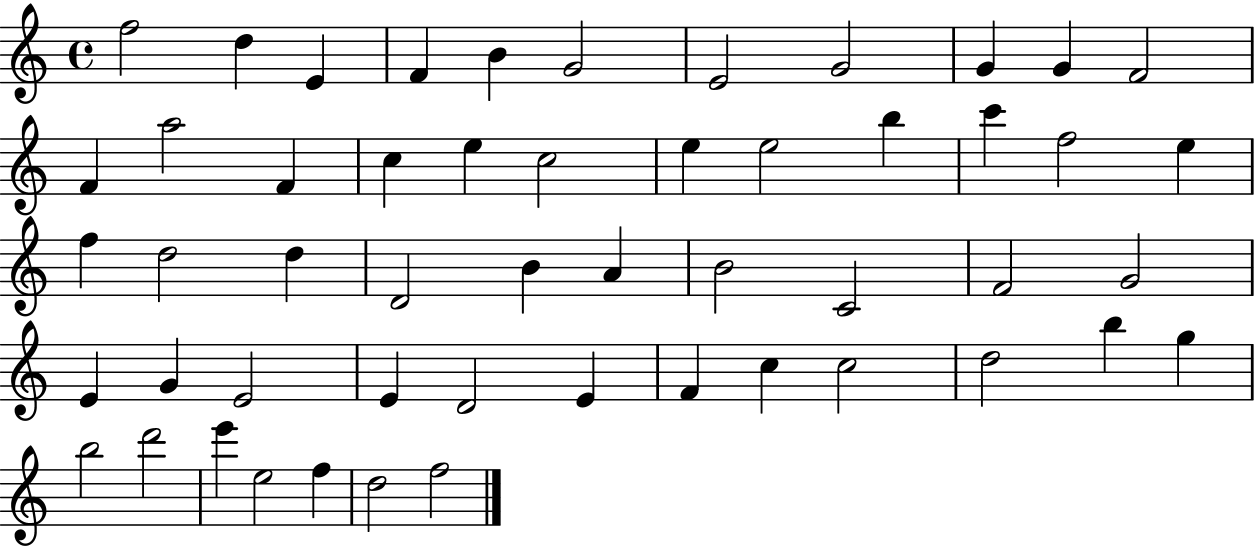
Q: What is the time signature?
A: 4/4